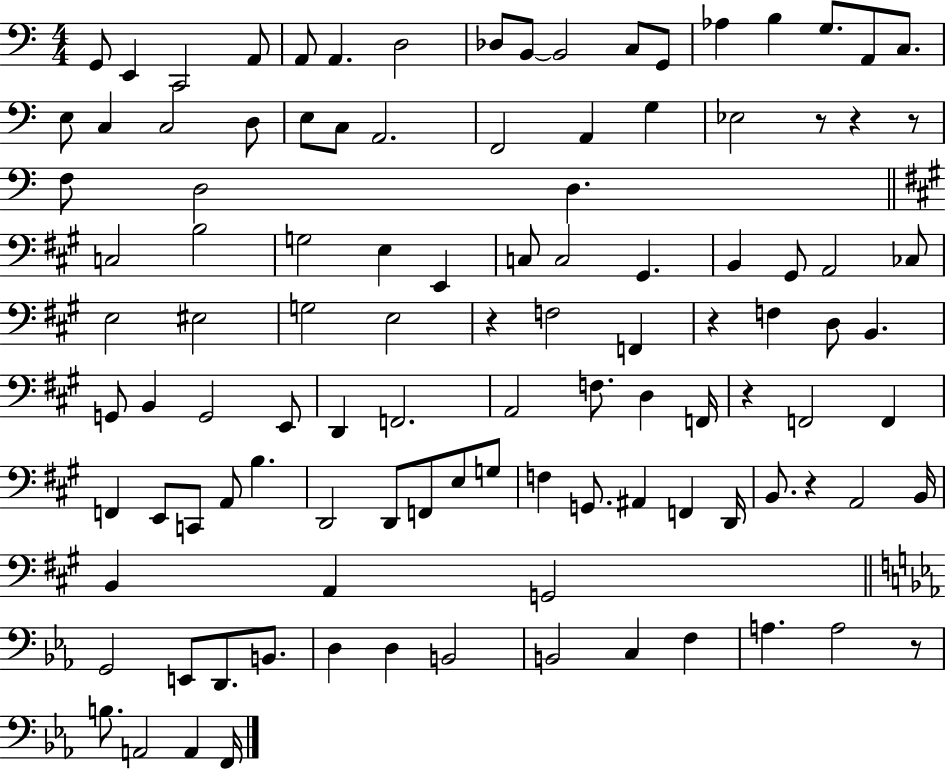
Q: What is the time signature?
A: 4/4